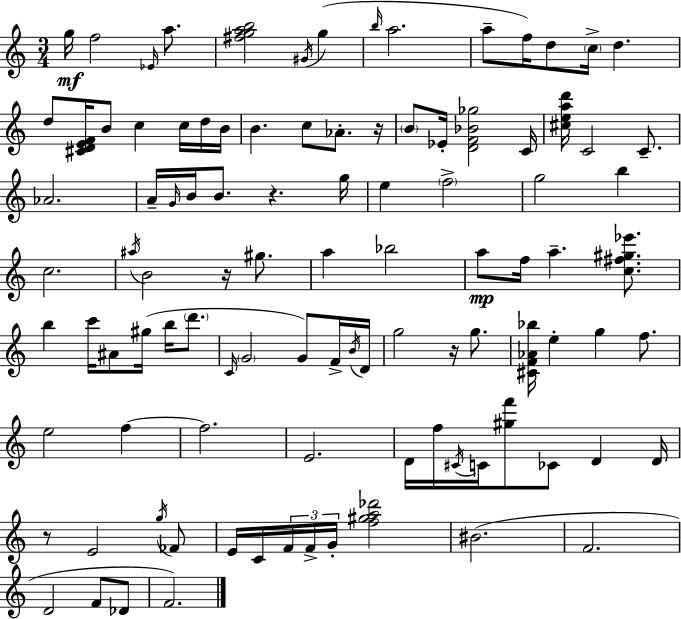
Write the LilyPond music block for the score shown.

{
  \clef treble
  \numericTimeSignature
  \time 3/4
  \key a \minor
  g''16\mf f''2 \grace { ees'16 } a''8. | <fis'' g'' a'' b''>2 \acciaccatura { gis'16 } g''4( | \grace { b''16 } a''2. | a''8-- f''16) d''8 \parenthesize c''16-> d''4. | \break d''8 <cis' d' e' f'>16 b'8 c''4 c''16 d''16 b'16 | b'4. c''8 aes'8.-. r16 | \parenthesize b'8 ees'16-. <d' f' bes' ges''>2 c'16 | <cis'' e'' a'' d'''>16 c'2 c'8.-- | \break aes'2. | a'16-- \grace { g'16 } b'16 b'8. r4. g''16 | e''4 \parenthesize f''2-> | g''2 b''4 | \break c''2. | \acciaccatura { ais''16 } b'2 r16 gis''8. | a''4 bes''2 | a''8\mp f''16 a''4.-- <c'' fis'' gis'' ees'''>8. | \break b''4 c'''16 ais'8 gis''16( b''16 \parenthesize d'''8. | \grace { c'16 } \parenthesize g'2 g'8) f'16-> \acciaccatura { b'16 } d'16 | g''2 r16 g''8. | <cis' f' aes' bes''>16 e''4-. g''4 f''8. | \break e''2 f''4~ | f''2. | e'2. | d'16 f''16 \acciaccatura { cis'16 } c'16 <gis'' f'''>8 ces'8 d'4 d'16 | \break r8 e'2 \acciaccatura { g''16 } fes'8 | e'16 c'16 \tuplet 3/2 { f'16 f'16-> g'16-. } <f'' gis'' a'' des'''>2 | bis'2.( | f'2. | \break d'2 f'8 des'8 | f'2.) | \bar "|."
}